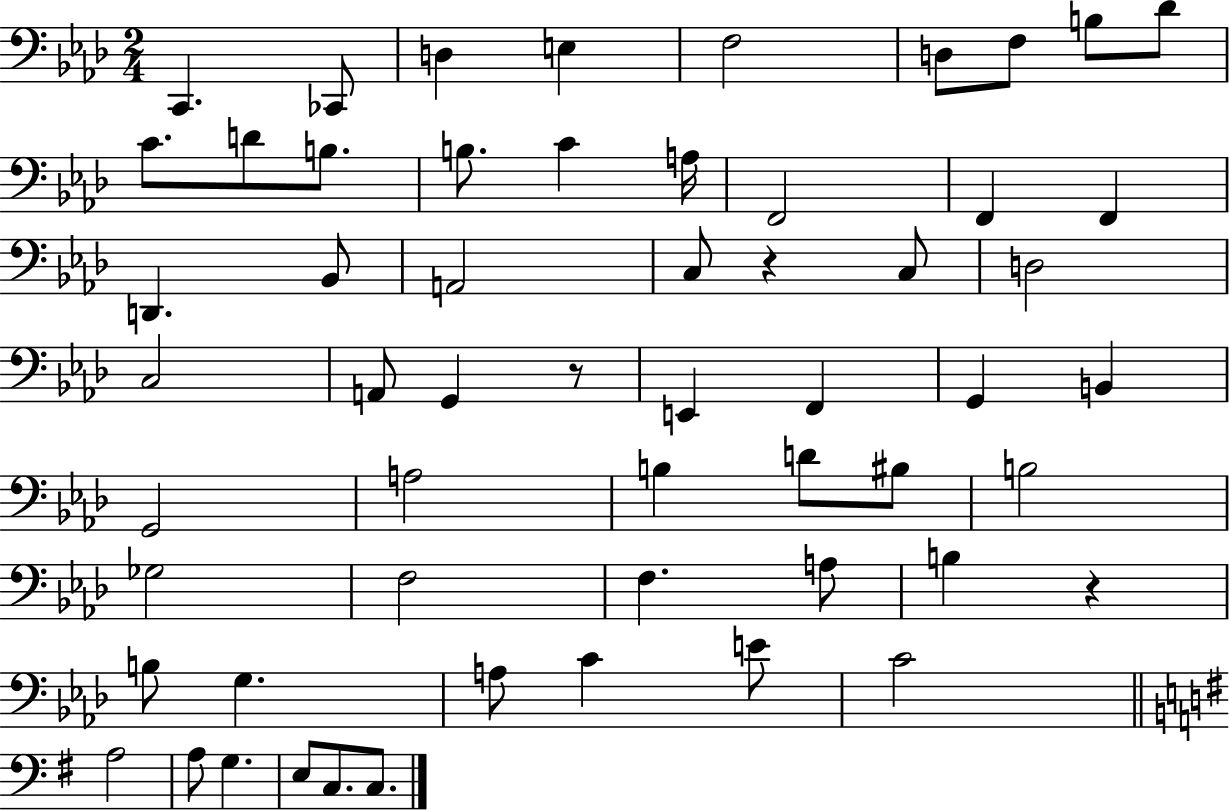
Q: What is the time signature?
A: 2/4